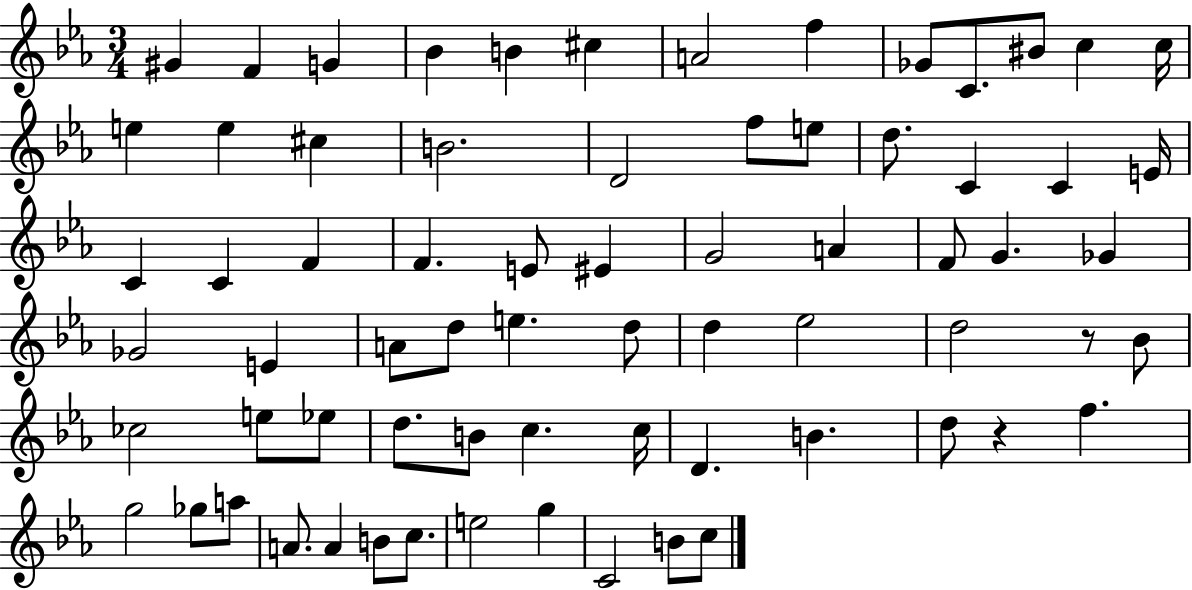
G#4/q F4/q G4/q Bb4/q B4/q C#5/q A4/h F5/q Gb4/e C4/e. B#4/e C5/q C5/s E5/q E5/q C#5/q B4/h. D4/h F5/e E5/e D5/e. C4/q C4/q E4/s C4/q C4/q F4/q F4/q. E4/e E#4/q G4/h A4/q F4/e G4/q. Gb4/q Gb4/h E4/q A4/e D5/e E5/q. D5/e D5/q Eb5/h D5/h R/e Bb4/e Cb5/h E5/e Eb5/e D5/e. B4/e C5/q. C5/s D4/q. B4/q. D5/e R/q F5/q. G5/h Gb5/e A5/e A4/e. A4/q B4/e C5/e. E5/h G5/q C4/h B4/e C5/e